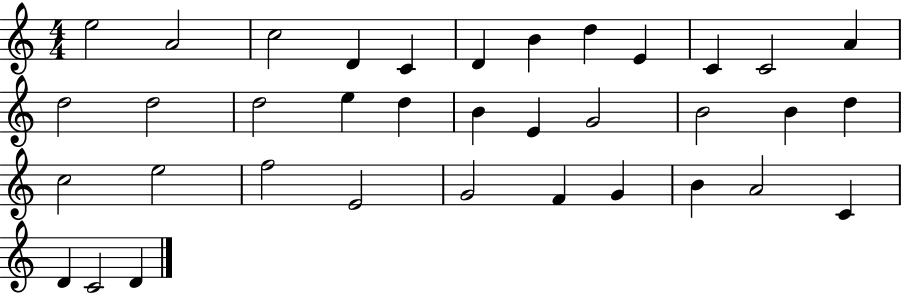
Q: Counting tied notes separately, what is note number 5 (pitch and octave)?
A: C4